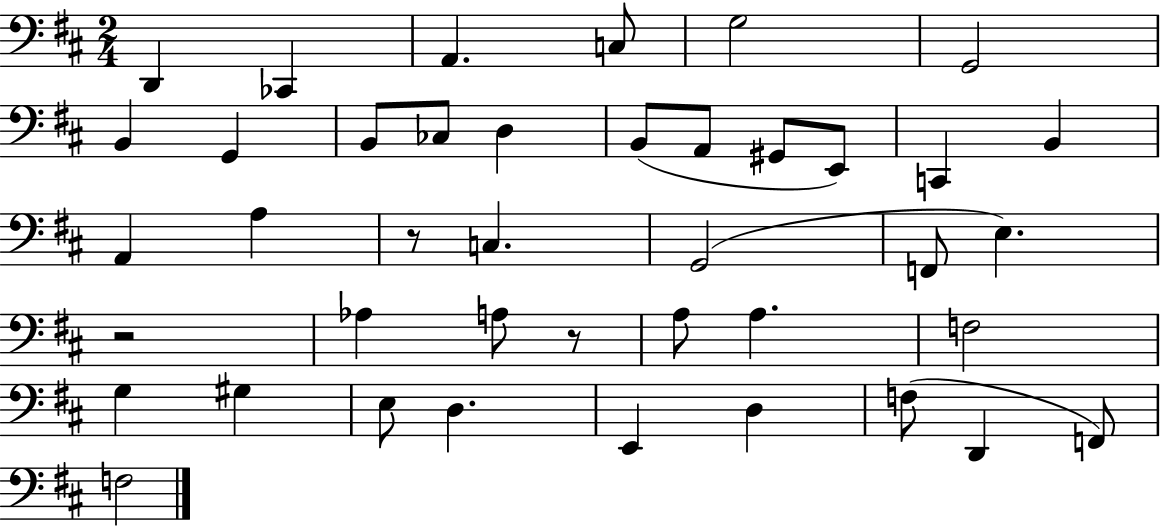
D2/q Cb2/q A2/q. C3/e G3/h G2/h B2/q G2/q B2/e Cb3/e D3/q B2/e A2/e G#2/e E2/e C2/q B2/q A2/q A3/q R/e C3/q. G2/h F2/e E3/q. R/h Ab3/q A3/e R/e A3/e A3/q. F3/h G3/q G#3/q E3/e D3/q. E2/q D3/q F3/e D2/q F2/e F3/h